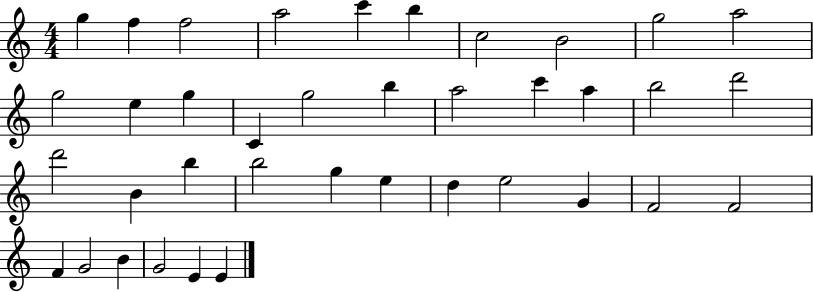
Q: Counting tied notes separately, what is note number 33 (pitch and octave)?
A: F4